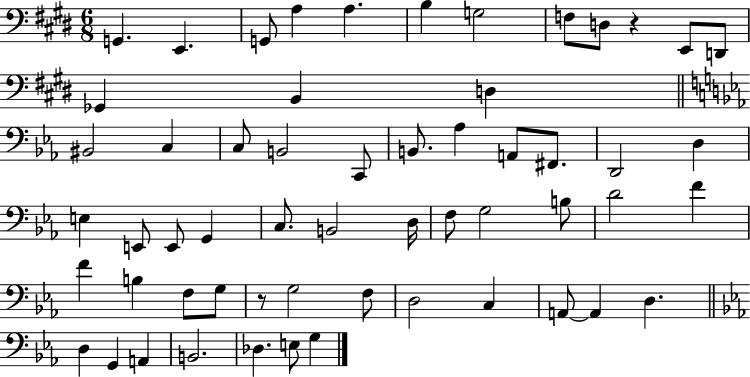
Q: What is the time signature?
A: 6/8